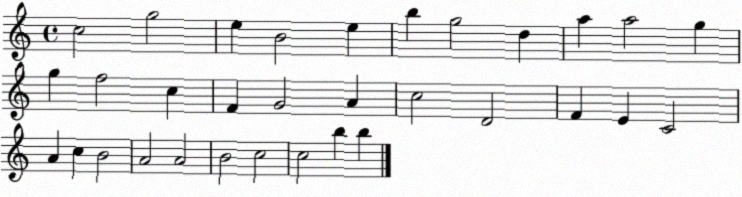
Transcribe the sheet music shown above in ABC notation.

X:1
T:
M:C
L:1/8
K:C
c4 g4 | e2 B4 e2 | b2 g4 d2 | a2 a4 g2 |
g2 f4 c2 | F2 G4 A2 | c4 D4 | F2 E2 C4 |
A2 c2 B4 | A4 A4 | B4 c4 | c4 b2 b2 |]